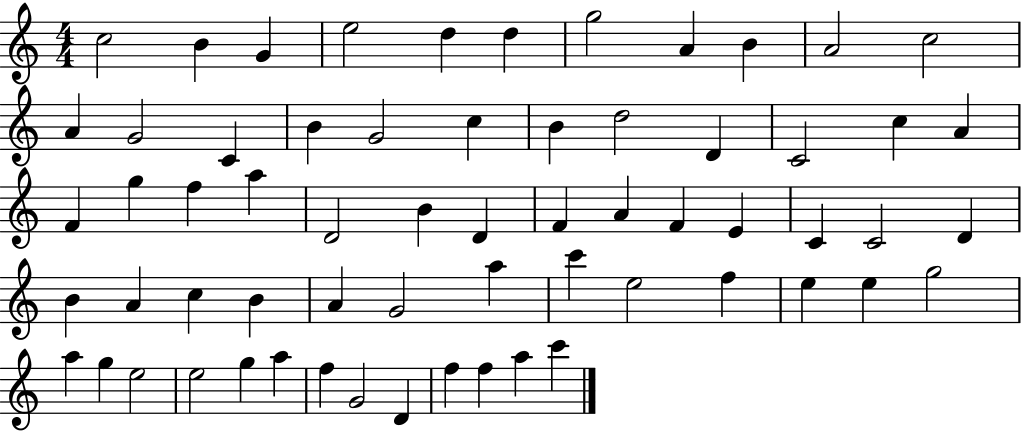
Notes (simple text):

C5/h B4/q G4/q E5/h D5/q D5/q G5/h A4/q B4/q A4/h C5/h A4/q G4/h C4/q B4/q G4/h C5/q B4/q D5/h D4/q C4/h C5/q A4/q F4/q G5/q F5/q A5/q D4/h B4/q D4/q F4/q A4/q F4/q E4/q C4/q C4/h D4/q B4/q A4/q C5/q B4/q A4/q G4/h A5/q C6/q E5/h F5/q E5/q E5/q G5/h A5/q G5/q E5/h E5/h G5/q A5/q F5/q G4/h D4/q F5/q F5/q A5/q C6/q